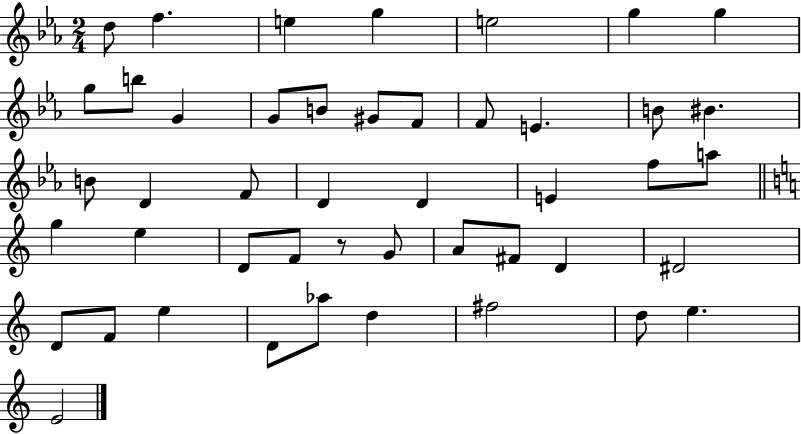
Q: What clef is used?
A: treble